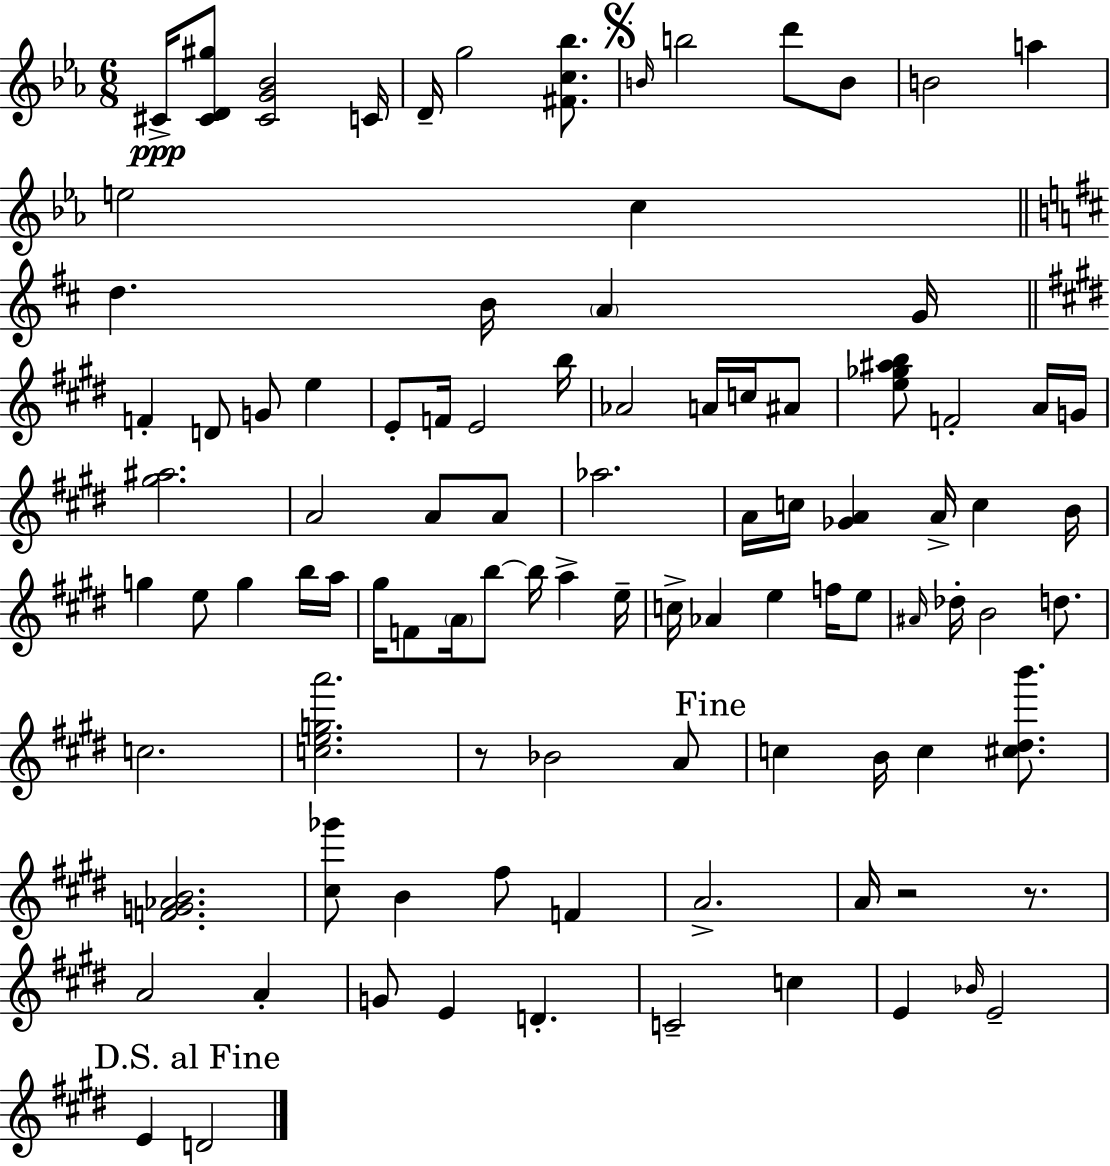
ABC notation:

X:1
T:
M:6/8
L:1/8
K:Cm
!ppp!!accent!^C/2 [^CD^g] [^C=GB]4 =C/2 | !tenuto!D/2 g4 [^Fcb]3/2 !segno!| {=B/2} =b4 d' =B | =B4 =a2 |
=e4 c2 ||
K:D
d3 B/2 A2 G/2 ||
K:E
.=F2 =D =G e2 | .E =F/2 E4 b/2 | _A4 =A/2 =c/2 ^A | [e_g^ab] .=F4 =A/2 =G/2 |
[g^a]6 | A4 A A | _a6 | A/2 =c/2 [_GA]2 !accent!A/2 =c2 B/2 |
=g2 e =g2 b/2 a/2 | g/2 =F A/2 b- b/2 !accent!a2 !tenuto!e/2 | !accent!=c/2 _A2 e2 =f/2 e | {^A/2} ._d/2 B4 =d3/2 |
=c6 | [=ce=ga']6 | z _B4 A "^Fine"| =c2 B/2 =c2 [^cdb']3/2 |
[=F=G_AB]6 | [c_g'] B2 f =F2 | !accent!A6 | A/2 z4 z3/2 |
A4 .A2 | =G E2 .=D3 | !tenuto!=C4 =c2 | E2 {_B/2} !tenuto!E4 |
E2 =D4 "^D.S. al Fine"|]